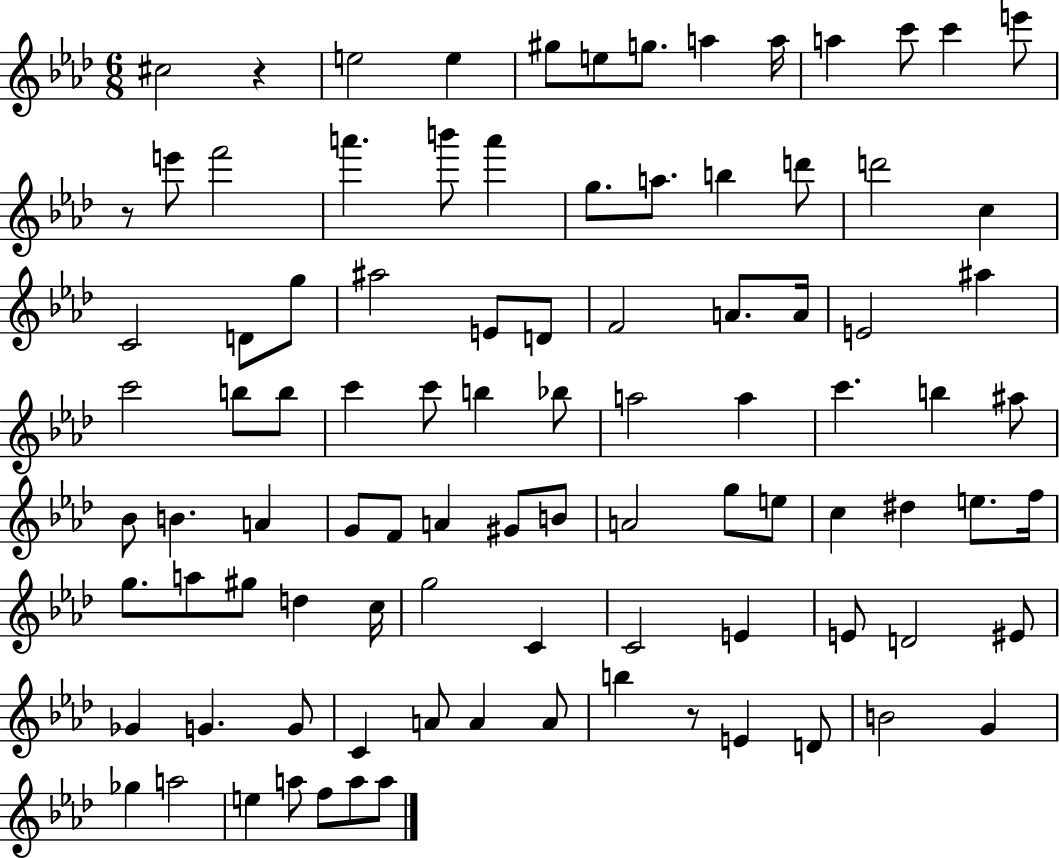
C#5/h R/q E5/h E5/q G#5/e E5/e G5/e. A5/q A5/s A5/q C6/e C6/q E6/e R/e E6/e F6/h A6/q. B6/e A6/q G5/e. A5/e. B5/q D6/e D6/h C5/q C4/h D4/e G5/e A#5/h E4/e D4/e F4/h A4/e. A4/s E4/h A#5/q C6/h B5/e B5/e C6/q C6/e B5/q Bb5/e A5/h A5/q C6/q. B5/q A#5/e Bb4/e B4/q. A4/q G4/e F4/e A4/q G#4/e B4/e A4/h G5/e E5/e C5/q D#5/q E5/e. F5/s G5/e. A5/e G#5/e D5/q C5/s G5/h C4/q C4/h E4/q E4/e D4/h E#4/e Gb4/q G4/q. G4/e C4/q A4/e A4/q A4/e B5/q R/e E4/q D4/e B4/h G4/q Gb5/q A5/h E5/q A5/e F5/e A5/e A5/e